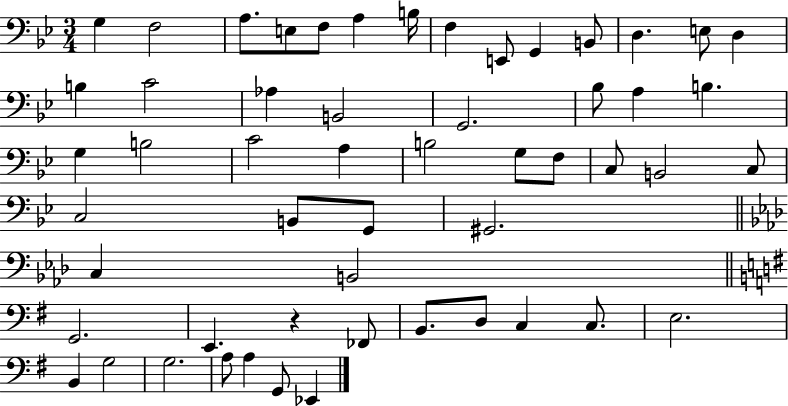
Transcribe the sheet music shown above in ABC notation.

X:1
T:
M:3/4
L:1/8
K:Bb clef=bass
G,2 F,4 | A,3/2 =E, F, A,2 =B,/2 | F,2 =E,, G,,2 =B,, | D,3 =E, D,2 |
=B,2 C4 | _A,2 =B,,4 | G,,6 | B, A,2 =B,3 |
G,2 =B,4 | C4 A,2 | =B,4 G, F, | C, =B,,4 C, |
C,4 =B,, G,, | ^G,,6 ||
K:Ab clef=bass
C,2 =B,,4 ||
K:G clef=bass
G,,6 | E,,3 z2 _F,, | B,,3/2 D, C,2 C,3/2 | E,6 |
B,,2 G,4 | G,6 | A, A,2 G,, _E,,2 |]